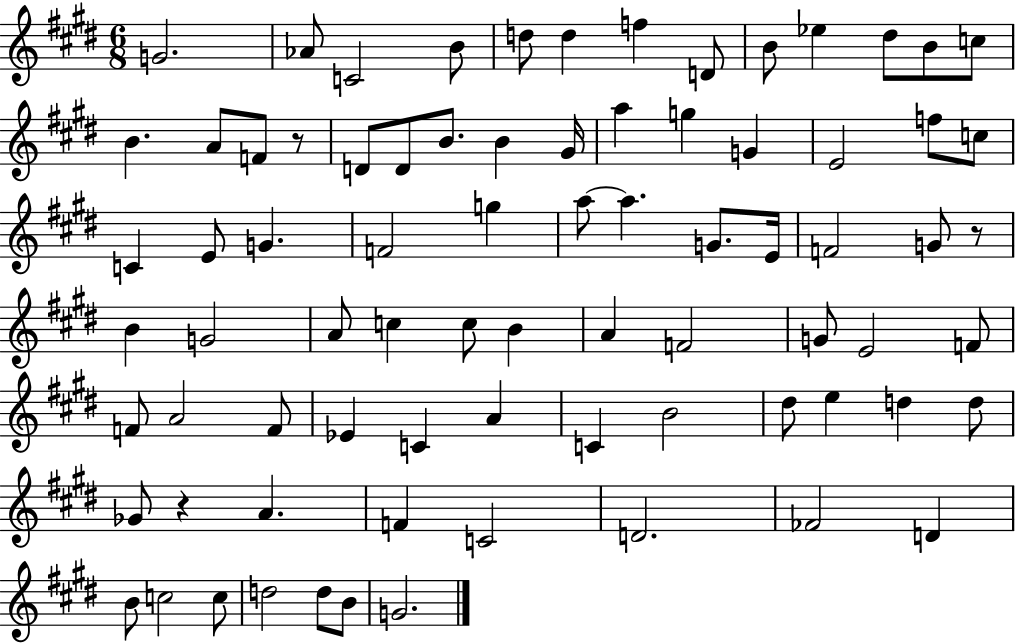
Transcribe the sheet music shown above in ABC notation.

X:1
T:
M:6/8
L:1/8
K:E
=G6 | _A =C4 B | =d =d2 =f2 =D | B _e2 d B =c |
B3 A =F z | =D =D B3/2 B2 G/2 | a2 =g2 =G2 | E4 =f =c |
=C2 E =G3 | =F4 =g2 | a- a3 =G3/2 E/2 | =F4 =G z |
B2 =G4 | A =c2 =c B2 | A2 =F4 | =G E4 =F |
=F A4 =F | _E2 =C2 A2 | =C2 B4 | d e2 =d2 =d |
_G z2 A3 | =F2 =C4 | =D6 | _F4 =D2 |
B =c4 =c | =d4 =d B | =G6 |]